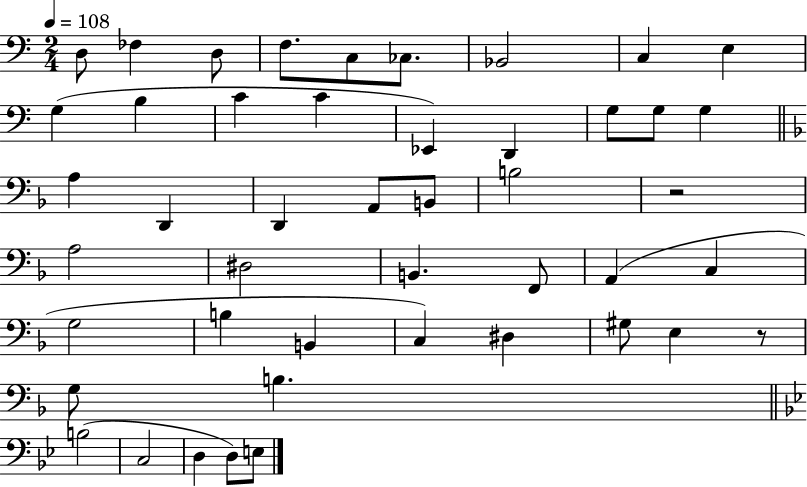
{
  \clef bass
  \numericTimeSignature
  \time 2/4
  \key c \major
  \tempo 4 = 108
  d8 fes4 d8 | f8. c8 ces8. | bes,2 | c4 e4 | \break g4( b4 | c'4 c'4 | ees,4) d,4 | g8 g8 g4 | \break \bar "||" \break \key f \major a4 d,4 | d,4 a,8 b,8 | b2 | r2 | \break a2 | dis2 | b,4. f,8 | a,4( c4 | \break g2 | b4 b,4 | c4) dis4 | gis8 e4 r8 | \break g8 b4. | \bar "||" \break \key g \minor b2( | c2 | d4 d8) e8 | \bar "|."
}